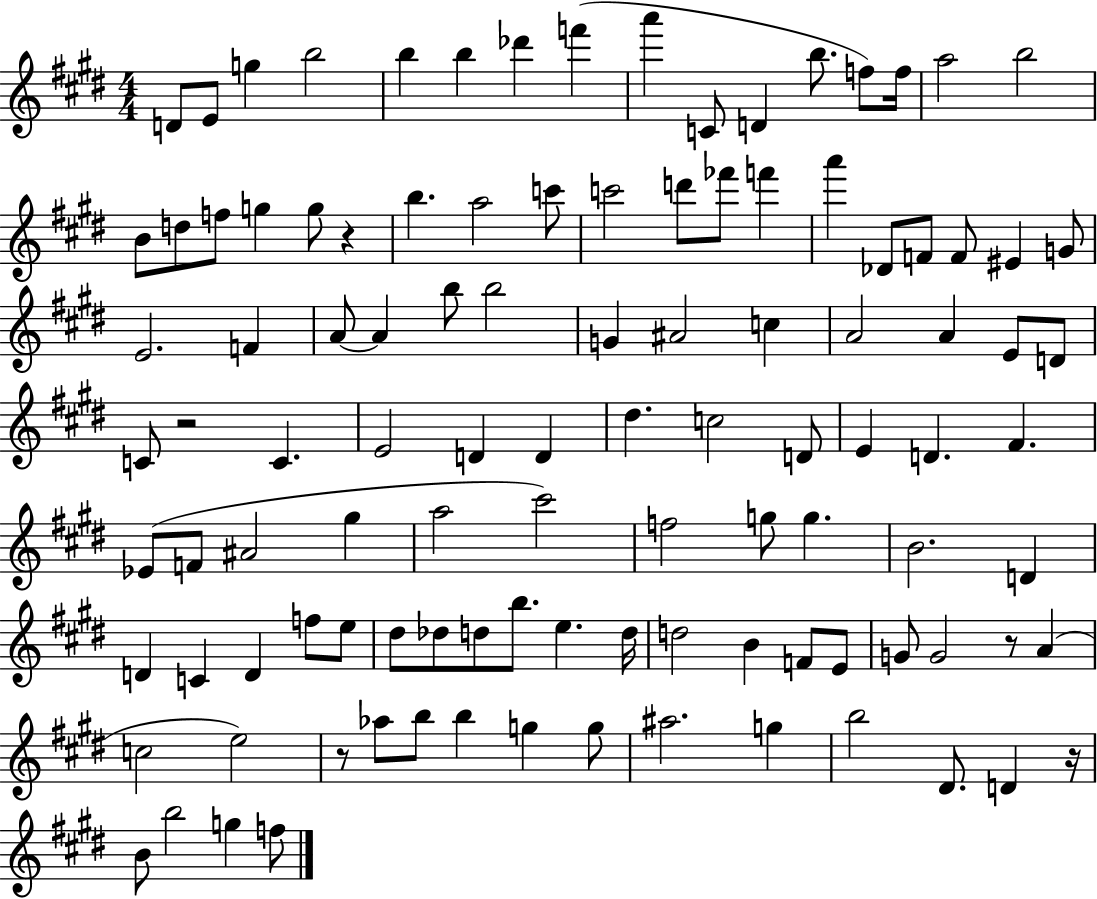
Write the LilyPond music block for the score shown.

{
  \clef treble
  \numericTimeSignature
  \time 4/4
  \key e \major
  d'8 e'8 g''4 b''2 | b''4 b''4 des'''4 f'''4( | a'''4 c'8 d'4 b''8. f''8) f''16 | a''2 b''2 | \break b'8 d''8 f''8 g''4 g''8 r4 | b''4. a''2 c'''8 | c'''2 d'''8 fes'''8 f'''4 | a'''4 des'8 f'8 f'8 eis'4 g'8 | \break e'2. f'4 | a'8~ a'4 b''8 b''2 | g'4 ais'2 c''4 | a'2 a'4 e'8 d'8 | \break c'8 r2 c'4. | e'2 d'4 d'4 | dis''4. c''2 d'8 | e'4 d'4. fis'4. | \break ees'8( f'8 ais'2 gis''4 | a''2 cis'''2) | f''2 g''8 g''4. | b'2. d'4 | \break d'4 c'4 d'4 f''8 e''8 | dis''8 des''8 d''8 b''8. e''4. d''16 | d''2 b'4 f'8 e'8 | g'8 g'2 r8 a'4( | \break c''2 e''2) | r8 aes''8 b''8 b''4 g''4 g''8 | ais''2. g''4 | b''2 dis'8. d'4 r16 | \break b'8 b''2 g''4 f''8 | \bar "|."
}